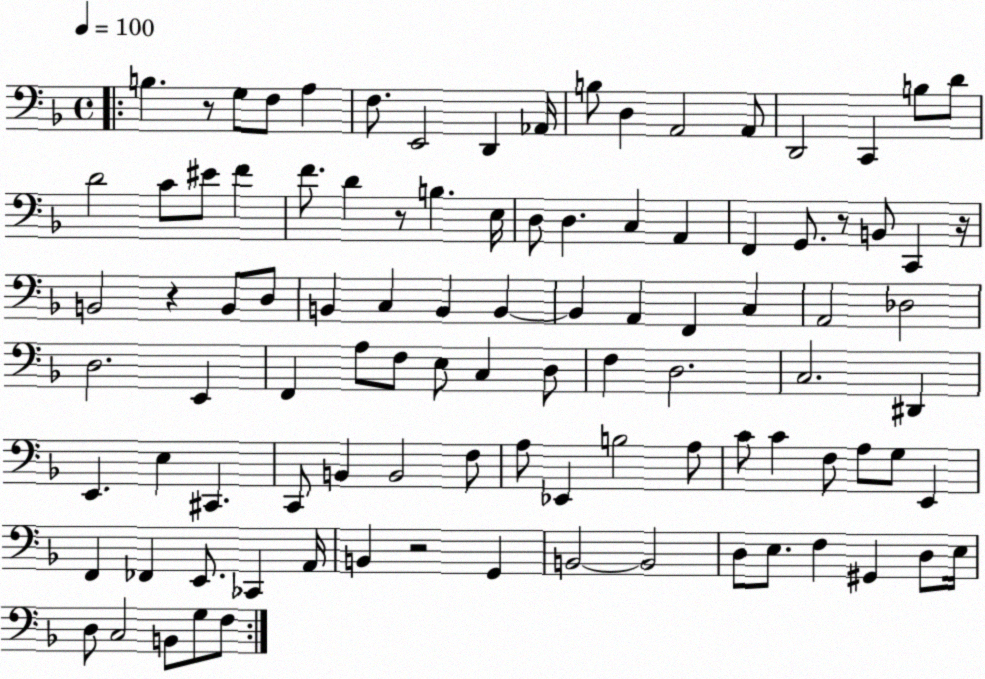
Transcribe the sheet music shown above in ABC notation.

X:1
T:
M:C
L:1/8
Q:1/4=100
K:F clef=bass
|: =B,3 z G, F, A,2 | F,3/2 E,,4 D,,2 _A,,/2 | =B, D,2 A,,4 A,, | D,,4 C,,2 =B, D |
D4 C ^E F2 | F3/2 D2 z =B,3 E,/2 | D, D,3 C,2 A,,2 | F,,2 G,,3/2 z =B,, C,,2 z/2 |
=B,,4 z2 =B,, D, | =B,,2 C,2 =B,,2 =B,,2- | =B,,2 A,,2 F,,2 C,2 | A,,4 _D,4 |
D,6 E,,2 | F,,2 A, F, E, C,2 D, | F,2 D,6 | C,6 ^D,,2 |
E,,3 E,2 ^C,,3 | C,, =B,,2 =B,,4 F, | A, _E,,2 =B,4 A, | C C2 F, A, G, E,,2 |
F,,2 _F,,2 E,,3/2 _C,,2 A,,/2 | =B,,2 z4 G,,2 | =B,,4- =B,,4 | D, E,3/2 F,2 ^G,,2 D, E,/2 |
D, C,4 =B,, G, F, :|